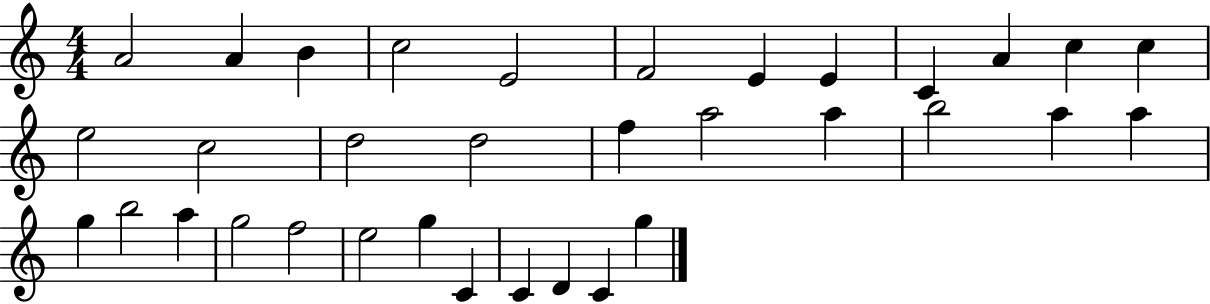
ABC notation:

X:1
T:
M:4/4
L:1/8
K:C
A4 A2 B2 | c4 E4 | F4 E2 E2 | C2 A2 c2 c2 |
e4 c4 | d4 d4 | f2 a4 a2 | b4 a2 a2 |
g2 b4 a2 | g4 f4 | e4 g2 C2 | C2 D2 C2 g2 |]